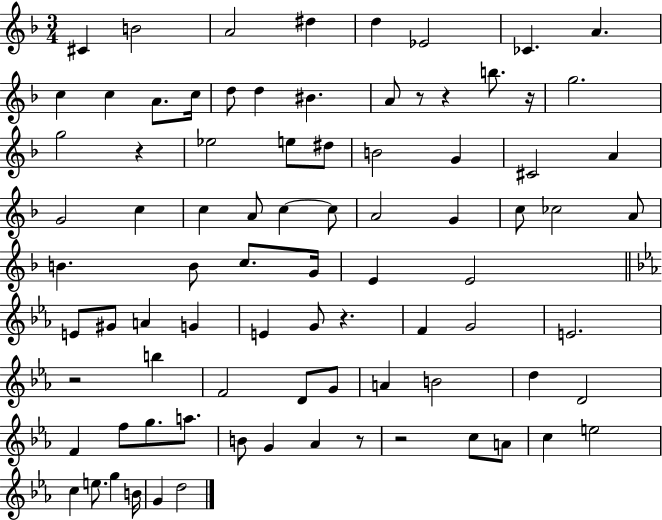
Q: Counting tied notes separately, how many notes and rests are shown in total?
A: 85